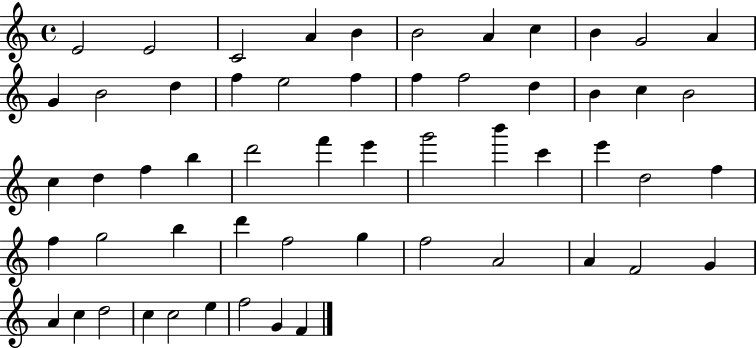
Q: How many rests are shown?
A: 0